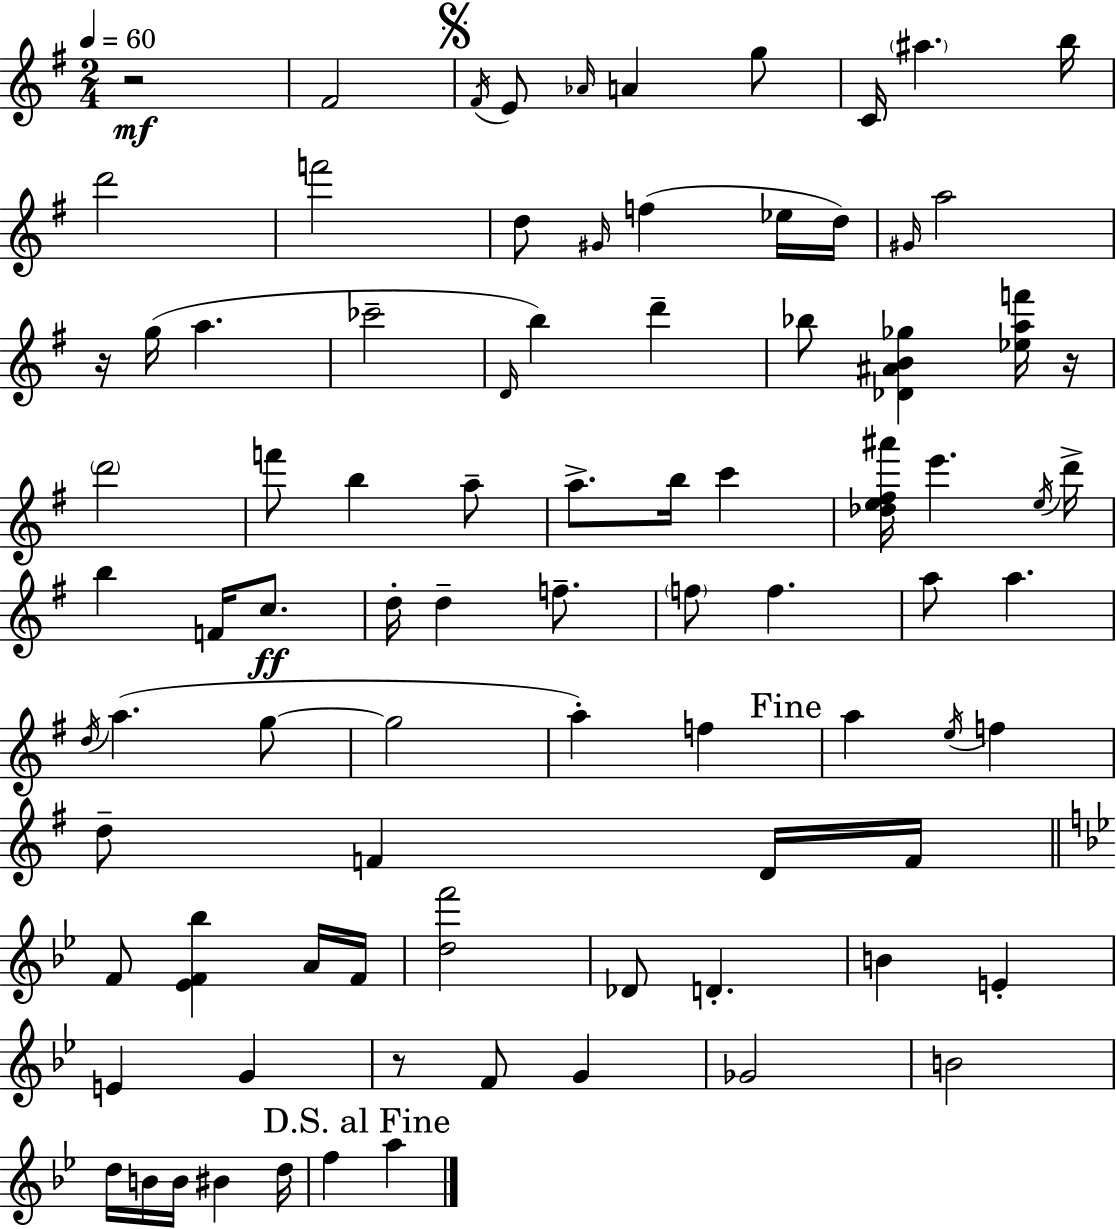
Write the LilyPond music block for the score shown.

{
  \clef treble
  \numericTimeSignature
  \time 2/4
  \key e \minor
  \tempo 4 = 60
  r2\mf | fis'2 | \mark \markup { \musicglyph "scripts.segno" } \acciaccatura { fis'16 } e'8 \grace { aes'16 } a'4 g''8 | c'16 \parenthesize ais''4. b''16 | \break d'''2 | f'''2 | d''8 \grace { gis'16 }( f''4 ees''16 d''16) | \grace { gis'16 } a''2 | \break r16 g''16( a''4. | ces'''2-- | \grace { d'16 } b''4) d'''4-- | bes''8 <des' ais' b' ges''>4 <ees'' a'' f'''>16 r16 | \break \parenthesize d'''2 | f'''8 b''4 a''8-- | a''8.-> b''16 c'''4 | <des'' e'' fis'' ais'''>16 e'''4. \acciaccatura { e''16 } d'''16-> | \break b''4 f'16 c''8.\ff | d''16-. d''4-- f''8.-- | \parenthesize f''8 f''4. | a''8 a''4. | \break \acciaccatura { d''16 }( a''4. g''8~ | g''2 | a''4-.) f''4 | \once \override Score.RehearsalMark.break-visibility = #begin-of-line-invisible \once \override Score.RehearsalMark.self-alignment-X = #RIGHT \mark "Fine" a''4 \acciaccatura { e''16 } f''4 | \break d''8-- f'4 d'16 f'16 | \bar "||" \break \key bes \major f'8 <ees' f' bes''>4 a'16 f'16 | <d'' f'''>2 | des'8 d'4.-. | b'4 e'4-. | \break e'4 g'4 | r8 f'8 g'4 | ges'2 | b'2 | \break d''16 b'16 b'16 bis'4 d''16 | f''4 a''4 | \once \override Score.RehearsalMark.break-visibility = #begin-of-line-invisible \once \override Score.RehearsalMark.self-alignment-X = #RIGHT \mark "D.S. al Fine" \bar "|."
}